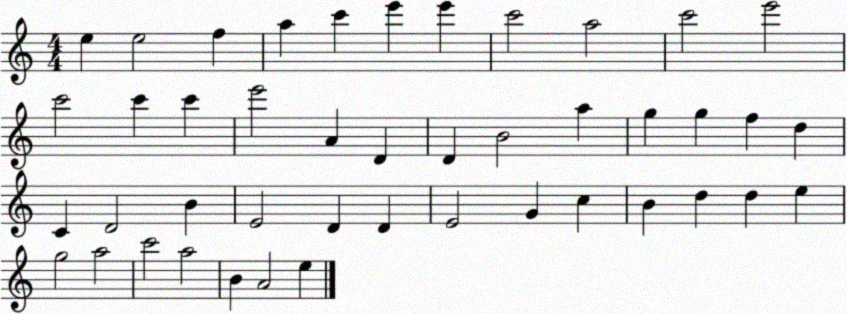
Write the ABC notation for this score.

X:1
T:
M:4/4
L:1/8
K:C
e2 e4 f2 | a2 c'2 e'2 e'2 | c'4 a4 | c'4 e'4 |
c'4 c'2 c'2 | e'4 A2 D2 | D2 B4 a2 | g2 g2 f2 d2 |
C2 D4 B2 | E4 D2 D2 | E4 G2 c2 | B2 d2 d2 e2 |
g4 a4 | c'4 a4 | B2 A4 e2 |]